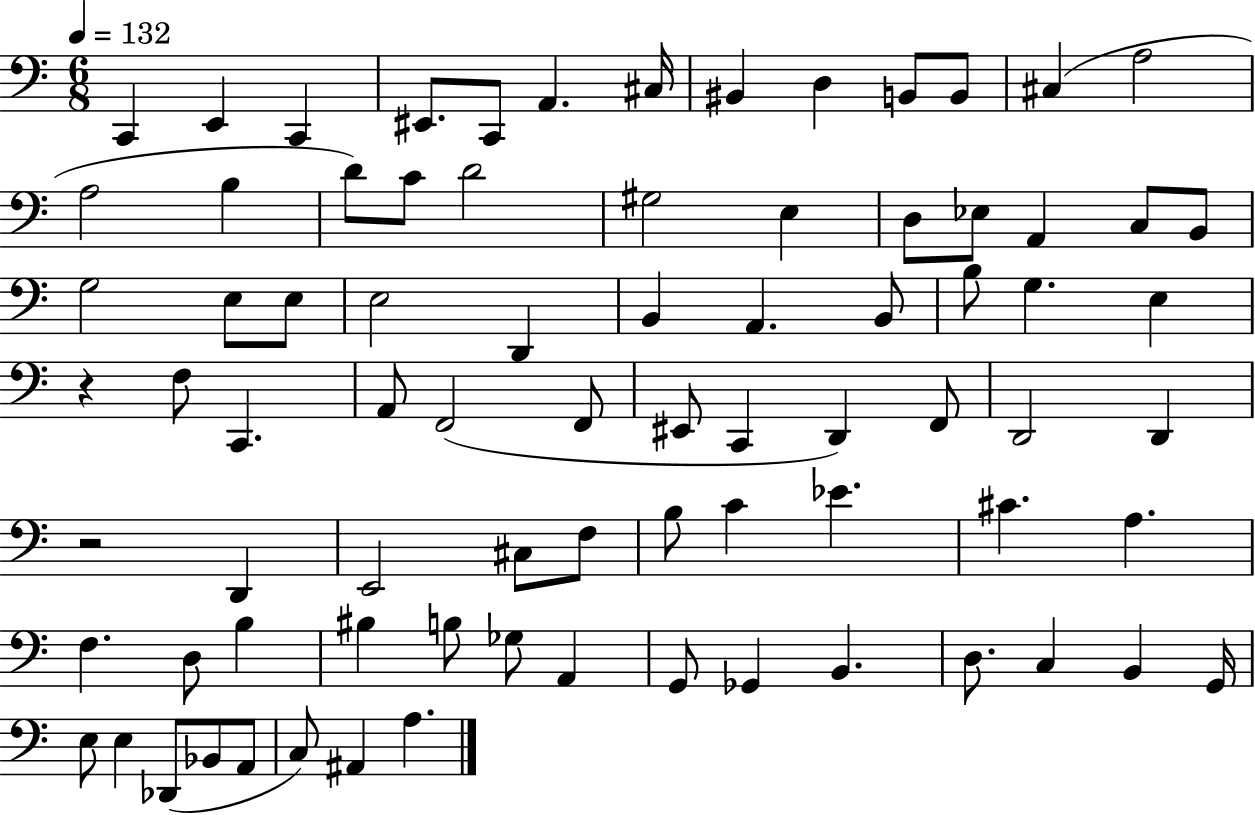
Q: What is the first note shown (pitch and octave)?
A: C2